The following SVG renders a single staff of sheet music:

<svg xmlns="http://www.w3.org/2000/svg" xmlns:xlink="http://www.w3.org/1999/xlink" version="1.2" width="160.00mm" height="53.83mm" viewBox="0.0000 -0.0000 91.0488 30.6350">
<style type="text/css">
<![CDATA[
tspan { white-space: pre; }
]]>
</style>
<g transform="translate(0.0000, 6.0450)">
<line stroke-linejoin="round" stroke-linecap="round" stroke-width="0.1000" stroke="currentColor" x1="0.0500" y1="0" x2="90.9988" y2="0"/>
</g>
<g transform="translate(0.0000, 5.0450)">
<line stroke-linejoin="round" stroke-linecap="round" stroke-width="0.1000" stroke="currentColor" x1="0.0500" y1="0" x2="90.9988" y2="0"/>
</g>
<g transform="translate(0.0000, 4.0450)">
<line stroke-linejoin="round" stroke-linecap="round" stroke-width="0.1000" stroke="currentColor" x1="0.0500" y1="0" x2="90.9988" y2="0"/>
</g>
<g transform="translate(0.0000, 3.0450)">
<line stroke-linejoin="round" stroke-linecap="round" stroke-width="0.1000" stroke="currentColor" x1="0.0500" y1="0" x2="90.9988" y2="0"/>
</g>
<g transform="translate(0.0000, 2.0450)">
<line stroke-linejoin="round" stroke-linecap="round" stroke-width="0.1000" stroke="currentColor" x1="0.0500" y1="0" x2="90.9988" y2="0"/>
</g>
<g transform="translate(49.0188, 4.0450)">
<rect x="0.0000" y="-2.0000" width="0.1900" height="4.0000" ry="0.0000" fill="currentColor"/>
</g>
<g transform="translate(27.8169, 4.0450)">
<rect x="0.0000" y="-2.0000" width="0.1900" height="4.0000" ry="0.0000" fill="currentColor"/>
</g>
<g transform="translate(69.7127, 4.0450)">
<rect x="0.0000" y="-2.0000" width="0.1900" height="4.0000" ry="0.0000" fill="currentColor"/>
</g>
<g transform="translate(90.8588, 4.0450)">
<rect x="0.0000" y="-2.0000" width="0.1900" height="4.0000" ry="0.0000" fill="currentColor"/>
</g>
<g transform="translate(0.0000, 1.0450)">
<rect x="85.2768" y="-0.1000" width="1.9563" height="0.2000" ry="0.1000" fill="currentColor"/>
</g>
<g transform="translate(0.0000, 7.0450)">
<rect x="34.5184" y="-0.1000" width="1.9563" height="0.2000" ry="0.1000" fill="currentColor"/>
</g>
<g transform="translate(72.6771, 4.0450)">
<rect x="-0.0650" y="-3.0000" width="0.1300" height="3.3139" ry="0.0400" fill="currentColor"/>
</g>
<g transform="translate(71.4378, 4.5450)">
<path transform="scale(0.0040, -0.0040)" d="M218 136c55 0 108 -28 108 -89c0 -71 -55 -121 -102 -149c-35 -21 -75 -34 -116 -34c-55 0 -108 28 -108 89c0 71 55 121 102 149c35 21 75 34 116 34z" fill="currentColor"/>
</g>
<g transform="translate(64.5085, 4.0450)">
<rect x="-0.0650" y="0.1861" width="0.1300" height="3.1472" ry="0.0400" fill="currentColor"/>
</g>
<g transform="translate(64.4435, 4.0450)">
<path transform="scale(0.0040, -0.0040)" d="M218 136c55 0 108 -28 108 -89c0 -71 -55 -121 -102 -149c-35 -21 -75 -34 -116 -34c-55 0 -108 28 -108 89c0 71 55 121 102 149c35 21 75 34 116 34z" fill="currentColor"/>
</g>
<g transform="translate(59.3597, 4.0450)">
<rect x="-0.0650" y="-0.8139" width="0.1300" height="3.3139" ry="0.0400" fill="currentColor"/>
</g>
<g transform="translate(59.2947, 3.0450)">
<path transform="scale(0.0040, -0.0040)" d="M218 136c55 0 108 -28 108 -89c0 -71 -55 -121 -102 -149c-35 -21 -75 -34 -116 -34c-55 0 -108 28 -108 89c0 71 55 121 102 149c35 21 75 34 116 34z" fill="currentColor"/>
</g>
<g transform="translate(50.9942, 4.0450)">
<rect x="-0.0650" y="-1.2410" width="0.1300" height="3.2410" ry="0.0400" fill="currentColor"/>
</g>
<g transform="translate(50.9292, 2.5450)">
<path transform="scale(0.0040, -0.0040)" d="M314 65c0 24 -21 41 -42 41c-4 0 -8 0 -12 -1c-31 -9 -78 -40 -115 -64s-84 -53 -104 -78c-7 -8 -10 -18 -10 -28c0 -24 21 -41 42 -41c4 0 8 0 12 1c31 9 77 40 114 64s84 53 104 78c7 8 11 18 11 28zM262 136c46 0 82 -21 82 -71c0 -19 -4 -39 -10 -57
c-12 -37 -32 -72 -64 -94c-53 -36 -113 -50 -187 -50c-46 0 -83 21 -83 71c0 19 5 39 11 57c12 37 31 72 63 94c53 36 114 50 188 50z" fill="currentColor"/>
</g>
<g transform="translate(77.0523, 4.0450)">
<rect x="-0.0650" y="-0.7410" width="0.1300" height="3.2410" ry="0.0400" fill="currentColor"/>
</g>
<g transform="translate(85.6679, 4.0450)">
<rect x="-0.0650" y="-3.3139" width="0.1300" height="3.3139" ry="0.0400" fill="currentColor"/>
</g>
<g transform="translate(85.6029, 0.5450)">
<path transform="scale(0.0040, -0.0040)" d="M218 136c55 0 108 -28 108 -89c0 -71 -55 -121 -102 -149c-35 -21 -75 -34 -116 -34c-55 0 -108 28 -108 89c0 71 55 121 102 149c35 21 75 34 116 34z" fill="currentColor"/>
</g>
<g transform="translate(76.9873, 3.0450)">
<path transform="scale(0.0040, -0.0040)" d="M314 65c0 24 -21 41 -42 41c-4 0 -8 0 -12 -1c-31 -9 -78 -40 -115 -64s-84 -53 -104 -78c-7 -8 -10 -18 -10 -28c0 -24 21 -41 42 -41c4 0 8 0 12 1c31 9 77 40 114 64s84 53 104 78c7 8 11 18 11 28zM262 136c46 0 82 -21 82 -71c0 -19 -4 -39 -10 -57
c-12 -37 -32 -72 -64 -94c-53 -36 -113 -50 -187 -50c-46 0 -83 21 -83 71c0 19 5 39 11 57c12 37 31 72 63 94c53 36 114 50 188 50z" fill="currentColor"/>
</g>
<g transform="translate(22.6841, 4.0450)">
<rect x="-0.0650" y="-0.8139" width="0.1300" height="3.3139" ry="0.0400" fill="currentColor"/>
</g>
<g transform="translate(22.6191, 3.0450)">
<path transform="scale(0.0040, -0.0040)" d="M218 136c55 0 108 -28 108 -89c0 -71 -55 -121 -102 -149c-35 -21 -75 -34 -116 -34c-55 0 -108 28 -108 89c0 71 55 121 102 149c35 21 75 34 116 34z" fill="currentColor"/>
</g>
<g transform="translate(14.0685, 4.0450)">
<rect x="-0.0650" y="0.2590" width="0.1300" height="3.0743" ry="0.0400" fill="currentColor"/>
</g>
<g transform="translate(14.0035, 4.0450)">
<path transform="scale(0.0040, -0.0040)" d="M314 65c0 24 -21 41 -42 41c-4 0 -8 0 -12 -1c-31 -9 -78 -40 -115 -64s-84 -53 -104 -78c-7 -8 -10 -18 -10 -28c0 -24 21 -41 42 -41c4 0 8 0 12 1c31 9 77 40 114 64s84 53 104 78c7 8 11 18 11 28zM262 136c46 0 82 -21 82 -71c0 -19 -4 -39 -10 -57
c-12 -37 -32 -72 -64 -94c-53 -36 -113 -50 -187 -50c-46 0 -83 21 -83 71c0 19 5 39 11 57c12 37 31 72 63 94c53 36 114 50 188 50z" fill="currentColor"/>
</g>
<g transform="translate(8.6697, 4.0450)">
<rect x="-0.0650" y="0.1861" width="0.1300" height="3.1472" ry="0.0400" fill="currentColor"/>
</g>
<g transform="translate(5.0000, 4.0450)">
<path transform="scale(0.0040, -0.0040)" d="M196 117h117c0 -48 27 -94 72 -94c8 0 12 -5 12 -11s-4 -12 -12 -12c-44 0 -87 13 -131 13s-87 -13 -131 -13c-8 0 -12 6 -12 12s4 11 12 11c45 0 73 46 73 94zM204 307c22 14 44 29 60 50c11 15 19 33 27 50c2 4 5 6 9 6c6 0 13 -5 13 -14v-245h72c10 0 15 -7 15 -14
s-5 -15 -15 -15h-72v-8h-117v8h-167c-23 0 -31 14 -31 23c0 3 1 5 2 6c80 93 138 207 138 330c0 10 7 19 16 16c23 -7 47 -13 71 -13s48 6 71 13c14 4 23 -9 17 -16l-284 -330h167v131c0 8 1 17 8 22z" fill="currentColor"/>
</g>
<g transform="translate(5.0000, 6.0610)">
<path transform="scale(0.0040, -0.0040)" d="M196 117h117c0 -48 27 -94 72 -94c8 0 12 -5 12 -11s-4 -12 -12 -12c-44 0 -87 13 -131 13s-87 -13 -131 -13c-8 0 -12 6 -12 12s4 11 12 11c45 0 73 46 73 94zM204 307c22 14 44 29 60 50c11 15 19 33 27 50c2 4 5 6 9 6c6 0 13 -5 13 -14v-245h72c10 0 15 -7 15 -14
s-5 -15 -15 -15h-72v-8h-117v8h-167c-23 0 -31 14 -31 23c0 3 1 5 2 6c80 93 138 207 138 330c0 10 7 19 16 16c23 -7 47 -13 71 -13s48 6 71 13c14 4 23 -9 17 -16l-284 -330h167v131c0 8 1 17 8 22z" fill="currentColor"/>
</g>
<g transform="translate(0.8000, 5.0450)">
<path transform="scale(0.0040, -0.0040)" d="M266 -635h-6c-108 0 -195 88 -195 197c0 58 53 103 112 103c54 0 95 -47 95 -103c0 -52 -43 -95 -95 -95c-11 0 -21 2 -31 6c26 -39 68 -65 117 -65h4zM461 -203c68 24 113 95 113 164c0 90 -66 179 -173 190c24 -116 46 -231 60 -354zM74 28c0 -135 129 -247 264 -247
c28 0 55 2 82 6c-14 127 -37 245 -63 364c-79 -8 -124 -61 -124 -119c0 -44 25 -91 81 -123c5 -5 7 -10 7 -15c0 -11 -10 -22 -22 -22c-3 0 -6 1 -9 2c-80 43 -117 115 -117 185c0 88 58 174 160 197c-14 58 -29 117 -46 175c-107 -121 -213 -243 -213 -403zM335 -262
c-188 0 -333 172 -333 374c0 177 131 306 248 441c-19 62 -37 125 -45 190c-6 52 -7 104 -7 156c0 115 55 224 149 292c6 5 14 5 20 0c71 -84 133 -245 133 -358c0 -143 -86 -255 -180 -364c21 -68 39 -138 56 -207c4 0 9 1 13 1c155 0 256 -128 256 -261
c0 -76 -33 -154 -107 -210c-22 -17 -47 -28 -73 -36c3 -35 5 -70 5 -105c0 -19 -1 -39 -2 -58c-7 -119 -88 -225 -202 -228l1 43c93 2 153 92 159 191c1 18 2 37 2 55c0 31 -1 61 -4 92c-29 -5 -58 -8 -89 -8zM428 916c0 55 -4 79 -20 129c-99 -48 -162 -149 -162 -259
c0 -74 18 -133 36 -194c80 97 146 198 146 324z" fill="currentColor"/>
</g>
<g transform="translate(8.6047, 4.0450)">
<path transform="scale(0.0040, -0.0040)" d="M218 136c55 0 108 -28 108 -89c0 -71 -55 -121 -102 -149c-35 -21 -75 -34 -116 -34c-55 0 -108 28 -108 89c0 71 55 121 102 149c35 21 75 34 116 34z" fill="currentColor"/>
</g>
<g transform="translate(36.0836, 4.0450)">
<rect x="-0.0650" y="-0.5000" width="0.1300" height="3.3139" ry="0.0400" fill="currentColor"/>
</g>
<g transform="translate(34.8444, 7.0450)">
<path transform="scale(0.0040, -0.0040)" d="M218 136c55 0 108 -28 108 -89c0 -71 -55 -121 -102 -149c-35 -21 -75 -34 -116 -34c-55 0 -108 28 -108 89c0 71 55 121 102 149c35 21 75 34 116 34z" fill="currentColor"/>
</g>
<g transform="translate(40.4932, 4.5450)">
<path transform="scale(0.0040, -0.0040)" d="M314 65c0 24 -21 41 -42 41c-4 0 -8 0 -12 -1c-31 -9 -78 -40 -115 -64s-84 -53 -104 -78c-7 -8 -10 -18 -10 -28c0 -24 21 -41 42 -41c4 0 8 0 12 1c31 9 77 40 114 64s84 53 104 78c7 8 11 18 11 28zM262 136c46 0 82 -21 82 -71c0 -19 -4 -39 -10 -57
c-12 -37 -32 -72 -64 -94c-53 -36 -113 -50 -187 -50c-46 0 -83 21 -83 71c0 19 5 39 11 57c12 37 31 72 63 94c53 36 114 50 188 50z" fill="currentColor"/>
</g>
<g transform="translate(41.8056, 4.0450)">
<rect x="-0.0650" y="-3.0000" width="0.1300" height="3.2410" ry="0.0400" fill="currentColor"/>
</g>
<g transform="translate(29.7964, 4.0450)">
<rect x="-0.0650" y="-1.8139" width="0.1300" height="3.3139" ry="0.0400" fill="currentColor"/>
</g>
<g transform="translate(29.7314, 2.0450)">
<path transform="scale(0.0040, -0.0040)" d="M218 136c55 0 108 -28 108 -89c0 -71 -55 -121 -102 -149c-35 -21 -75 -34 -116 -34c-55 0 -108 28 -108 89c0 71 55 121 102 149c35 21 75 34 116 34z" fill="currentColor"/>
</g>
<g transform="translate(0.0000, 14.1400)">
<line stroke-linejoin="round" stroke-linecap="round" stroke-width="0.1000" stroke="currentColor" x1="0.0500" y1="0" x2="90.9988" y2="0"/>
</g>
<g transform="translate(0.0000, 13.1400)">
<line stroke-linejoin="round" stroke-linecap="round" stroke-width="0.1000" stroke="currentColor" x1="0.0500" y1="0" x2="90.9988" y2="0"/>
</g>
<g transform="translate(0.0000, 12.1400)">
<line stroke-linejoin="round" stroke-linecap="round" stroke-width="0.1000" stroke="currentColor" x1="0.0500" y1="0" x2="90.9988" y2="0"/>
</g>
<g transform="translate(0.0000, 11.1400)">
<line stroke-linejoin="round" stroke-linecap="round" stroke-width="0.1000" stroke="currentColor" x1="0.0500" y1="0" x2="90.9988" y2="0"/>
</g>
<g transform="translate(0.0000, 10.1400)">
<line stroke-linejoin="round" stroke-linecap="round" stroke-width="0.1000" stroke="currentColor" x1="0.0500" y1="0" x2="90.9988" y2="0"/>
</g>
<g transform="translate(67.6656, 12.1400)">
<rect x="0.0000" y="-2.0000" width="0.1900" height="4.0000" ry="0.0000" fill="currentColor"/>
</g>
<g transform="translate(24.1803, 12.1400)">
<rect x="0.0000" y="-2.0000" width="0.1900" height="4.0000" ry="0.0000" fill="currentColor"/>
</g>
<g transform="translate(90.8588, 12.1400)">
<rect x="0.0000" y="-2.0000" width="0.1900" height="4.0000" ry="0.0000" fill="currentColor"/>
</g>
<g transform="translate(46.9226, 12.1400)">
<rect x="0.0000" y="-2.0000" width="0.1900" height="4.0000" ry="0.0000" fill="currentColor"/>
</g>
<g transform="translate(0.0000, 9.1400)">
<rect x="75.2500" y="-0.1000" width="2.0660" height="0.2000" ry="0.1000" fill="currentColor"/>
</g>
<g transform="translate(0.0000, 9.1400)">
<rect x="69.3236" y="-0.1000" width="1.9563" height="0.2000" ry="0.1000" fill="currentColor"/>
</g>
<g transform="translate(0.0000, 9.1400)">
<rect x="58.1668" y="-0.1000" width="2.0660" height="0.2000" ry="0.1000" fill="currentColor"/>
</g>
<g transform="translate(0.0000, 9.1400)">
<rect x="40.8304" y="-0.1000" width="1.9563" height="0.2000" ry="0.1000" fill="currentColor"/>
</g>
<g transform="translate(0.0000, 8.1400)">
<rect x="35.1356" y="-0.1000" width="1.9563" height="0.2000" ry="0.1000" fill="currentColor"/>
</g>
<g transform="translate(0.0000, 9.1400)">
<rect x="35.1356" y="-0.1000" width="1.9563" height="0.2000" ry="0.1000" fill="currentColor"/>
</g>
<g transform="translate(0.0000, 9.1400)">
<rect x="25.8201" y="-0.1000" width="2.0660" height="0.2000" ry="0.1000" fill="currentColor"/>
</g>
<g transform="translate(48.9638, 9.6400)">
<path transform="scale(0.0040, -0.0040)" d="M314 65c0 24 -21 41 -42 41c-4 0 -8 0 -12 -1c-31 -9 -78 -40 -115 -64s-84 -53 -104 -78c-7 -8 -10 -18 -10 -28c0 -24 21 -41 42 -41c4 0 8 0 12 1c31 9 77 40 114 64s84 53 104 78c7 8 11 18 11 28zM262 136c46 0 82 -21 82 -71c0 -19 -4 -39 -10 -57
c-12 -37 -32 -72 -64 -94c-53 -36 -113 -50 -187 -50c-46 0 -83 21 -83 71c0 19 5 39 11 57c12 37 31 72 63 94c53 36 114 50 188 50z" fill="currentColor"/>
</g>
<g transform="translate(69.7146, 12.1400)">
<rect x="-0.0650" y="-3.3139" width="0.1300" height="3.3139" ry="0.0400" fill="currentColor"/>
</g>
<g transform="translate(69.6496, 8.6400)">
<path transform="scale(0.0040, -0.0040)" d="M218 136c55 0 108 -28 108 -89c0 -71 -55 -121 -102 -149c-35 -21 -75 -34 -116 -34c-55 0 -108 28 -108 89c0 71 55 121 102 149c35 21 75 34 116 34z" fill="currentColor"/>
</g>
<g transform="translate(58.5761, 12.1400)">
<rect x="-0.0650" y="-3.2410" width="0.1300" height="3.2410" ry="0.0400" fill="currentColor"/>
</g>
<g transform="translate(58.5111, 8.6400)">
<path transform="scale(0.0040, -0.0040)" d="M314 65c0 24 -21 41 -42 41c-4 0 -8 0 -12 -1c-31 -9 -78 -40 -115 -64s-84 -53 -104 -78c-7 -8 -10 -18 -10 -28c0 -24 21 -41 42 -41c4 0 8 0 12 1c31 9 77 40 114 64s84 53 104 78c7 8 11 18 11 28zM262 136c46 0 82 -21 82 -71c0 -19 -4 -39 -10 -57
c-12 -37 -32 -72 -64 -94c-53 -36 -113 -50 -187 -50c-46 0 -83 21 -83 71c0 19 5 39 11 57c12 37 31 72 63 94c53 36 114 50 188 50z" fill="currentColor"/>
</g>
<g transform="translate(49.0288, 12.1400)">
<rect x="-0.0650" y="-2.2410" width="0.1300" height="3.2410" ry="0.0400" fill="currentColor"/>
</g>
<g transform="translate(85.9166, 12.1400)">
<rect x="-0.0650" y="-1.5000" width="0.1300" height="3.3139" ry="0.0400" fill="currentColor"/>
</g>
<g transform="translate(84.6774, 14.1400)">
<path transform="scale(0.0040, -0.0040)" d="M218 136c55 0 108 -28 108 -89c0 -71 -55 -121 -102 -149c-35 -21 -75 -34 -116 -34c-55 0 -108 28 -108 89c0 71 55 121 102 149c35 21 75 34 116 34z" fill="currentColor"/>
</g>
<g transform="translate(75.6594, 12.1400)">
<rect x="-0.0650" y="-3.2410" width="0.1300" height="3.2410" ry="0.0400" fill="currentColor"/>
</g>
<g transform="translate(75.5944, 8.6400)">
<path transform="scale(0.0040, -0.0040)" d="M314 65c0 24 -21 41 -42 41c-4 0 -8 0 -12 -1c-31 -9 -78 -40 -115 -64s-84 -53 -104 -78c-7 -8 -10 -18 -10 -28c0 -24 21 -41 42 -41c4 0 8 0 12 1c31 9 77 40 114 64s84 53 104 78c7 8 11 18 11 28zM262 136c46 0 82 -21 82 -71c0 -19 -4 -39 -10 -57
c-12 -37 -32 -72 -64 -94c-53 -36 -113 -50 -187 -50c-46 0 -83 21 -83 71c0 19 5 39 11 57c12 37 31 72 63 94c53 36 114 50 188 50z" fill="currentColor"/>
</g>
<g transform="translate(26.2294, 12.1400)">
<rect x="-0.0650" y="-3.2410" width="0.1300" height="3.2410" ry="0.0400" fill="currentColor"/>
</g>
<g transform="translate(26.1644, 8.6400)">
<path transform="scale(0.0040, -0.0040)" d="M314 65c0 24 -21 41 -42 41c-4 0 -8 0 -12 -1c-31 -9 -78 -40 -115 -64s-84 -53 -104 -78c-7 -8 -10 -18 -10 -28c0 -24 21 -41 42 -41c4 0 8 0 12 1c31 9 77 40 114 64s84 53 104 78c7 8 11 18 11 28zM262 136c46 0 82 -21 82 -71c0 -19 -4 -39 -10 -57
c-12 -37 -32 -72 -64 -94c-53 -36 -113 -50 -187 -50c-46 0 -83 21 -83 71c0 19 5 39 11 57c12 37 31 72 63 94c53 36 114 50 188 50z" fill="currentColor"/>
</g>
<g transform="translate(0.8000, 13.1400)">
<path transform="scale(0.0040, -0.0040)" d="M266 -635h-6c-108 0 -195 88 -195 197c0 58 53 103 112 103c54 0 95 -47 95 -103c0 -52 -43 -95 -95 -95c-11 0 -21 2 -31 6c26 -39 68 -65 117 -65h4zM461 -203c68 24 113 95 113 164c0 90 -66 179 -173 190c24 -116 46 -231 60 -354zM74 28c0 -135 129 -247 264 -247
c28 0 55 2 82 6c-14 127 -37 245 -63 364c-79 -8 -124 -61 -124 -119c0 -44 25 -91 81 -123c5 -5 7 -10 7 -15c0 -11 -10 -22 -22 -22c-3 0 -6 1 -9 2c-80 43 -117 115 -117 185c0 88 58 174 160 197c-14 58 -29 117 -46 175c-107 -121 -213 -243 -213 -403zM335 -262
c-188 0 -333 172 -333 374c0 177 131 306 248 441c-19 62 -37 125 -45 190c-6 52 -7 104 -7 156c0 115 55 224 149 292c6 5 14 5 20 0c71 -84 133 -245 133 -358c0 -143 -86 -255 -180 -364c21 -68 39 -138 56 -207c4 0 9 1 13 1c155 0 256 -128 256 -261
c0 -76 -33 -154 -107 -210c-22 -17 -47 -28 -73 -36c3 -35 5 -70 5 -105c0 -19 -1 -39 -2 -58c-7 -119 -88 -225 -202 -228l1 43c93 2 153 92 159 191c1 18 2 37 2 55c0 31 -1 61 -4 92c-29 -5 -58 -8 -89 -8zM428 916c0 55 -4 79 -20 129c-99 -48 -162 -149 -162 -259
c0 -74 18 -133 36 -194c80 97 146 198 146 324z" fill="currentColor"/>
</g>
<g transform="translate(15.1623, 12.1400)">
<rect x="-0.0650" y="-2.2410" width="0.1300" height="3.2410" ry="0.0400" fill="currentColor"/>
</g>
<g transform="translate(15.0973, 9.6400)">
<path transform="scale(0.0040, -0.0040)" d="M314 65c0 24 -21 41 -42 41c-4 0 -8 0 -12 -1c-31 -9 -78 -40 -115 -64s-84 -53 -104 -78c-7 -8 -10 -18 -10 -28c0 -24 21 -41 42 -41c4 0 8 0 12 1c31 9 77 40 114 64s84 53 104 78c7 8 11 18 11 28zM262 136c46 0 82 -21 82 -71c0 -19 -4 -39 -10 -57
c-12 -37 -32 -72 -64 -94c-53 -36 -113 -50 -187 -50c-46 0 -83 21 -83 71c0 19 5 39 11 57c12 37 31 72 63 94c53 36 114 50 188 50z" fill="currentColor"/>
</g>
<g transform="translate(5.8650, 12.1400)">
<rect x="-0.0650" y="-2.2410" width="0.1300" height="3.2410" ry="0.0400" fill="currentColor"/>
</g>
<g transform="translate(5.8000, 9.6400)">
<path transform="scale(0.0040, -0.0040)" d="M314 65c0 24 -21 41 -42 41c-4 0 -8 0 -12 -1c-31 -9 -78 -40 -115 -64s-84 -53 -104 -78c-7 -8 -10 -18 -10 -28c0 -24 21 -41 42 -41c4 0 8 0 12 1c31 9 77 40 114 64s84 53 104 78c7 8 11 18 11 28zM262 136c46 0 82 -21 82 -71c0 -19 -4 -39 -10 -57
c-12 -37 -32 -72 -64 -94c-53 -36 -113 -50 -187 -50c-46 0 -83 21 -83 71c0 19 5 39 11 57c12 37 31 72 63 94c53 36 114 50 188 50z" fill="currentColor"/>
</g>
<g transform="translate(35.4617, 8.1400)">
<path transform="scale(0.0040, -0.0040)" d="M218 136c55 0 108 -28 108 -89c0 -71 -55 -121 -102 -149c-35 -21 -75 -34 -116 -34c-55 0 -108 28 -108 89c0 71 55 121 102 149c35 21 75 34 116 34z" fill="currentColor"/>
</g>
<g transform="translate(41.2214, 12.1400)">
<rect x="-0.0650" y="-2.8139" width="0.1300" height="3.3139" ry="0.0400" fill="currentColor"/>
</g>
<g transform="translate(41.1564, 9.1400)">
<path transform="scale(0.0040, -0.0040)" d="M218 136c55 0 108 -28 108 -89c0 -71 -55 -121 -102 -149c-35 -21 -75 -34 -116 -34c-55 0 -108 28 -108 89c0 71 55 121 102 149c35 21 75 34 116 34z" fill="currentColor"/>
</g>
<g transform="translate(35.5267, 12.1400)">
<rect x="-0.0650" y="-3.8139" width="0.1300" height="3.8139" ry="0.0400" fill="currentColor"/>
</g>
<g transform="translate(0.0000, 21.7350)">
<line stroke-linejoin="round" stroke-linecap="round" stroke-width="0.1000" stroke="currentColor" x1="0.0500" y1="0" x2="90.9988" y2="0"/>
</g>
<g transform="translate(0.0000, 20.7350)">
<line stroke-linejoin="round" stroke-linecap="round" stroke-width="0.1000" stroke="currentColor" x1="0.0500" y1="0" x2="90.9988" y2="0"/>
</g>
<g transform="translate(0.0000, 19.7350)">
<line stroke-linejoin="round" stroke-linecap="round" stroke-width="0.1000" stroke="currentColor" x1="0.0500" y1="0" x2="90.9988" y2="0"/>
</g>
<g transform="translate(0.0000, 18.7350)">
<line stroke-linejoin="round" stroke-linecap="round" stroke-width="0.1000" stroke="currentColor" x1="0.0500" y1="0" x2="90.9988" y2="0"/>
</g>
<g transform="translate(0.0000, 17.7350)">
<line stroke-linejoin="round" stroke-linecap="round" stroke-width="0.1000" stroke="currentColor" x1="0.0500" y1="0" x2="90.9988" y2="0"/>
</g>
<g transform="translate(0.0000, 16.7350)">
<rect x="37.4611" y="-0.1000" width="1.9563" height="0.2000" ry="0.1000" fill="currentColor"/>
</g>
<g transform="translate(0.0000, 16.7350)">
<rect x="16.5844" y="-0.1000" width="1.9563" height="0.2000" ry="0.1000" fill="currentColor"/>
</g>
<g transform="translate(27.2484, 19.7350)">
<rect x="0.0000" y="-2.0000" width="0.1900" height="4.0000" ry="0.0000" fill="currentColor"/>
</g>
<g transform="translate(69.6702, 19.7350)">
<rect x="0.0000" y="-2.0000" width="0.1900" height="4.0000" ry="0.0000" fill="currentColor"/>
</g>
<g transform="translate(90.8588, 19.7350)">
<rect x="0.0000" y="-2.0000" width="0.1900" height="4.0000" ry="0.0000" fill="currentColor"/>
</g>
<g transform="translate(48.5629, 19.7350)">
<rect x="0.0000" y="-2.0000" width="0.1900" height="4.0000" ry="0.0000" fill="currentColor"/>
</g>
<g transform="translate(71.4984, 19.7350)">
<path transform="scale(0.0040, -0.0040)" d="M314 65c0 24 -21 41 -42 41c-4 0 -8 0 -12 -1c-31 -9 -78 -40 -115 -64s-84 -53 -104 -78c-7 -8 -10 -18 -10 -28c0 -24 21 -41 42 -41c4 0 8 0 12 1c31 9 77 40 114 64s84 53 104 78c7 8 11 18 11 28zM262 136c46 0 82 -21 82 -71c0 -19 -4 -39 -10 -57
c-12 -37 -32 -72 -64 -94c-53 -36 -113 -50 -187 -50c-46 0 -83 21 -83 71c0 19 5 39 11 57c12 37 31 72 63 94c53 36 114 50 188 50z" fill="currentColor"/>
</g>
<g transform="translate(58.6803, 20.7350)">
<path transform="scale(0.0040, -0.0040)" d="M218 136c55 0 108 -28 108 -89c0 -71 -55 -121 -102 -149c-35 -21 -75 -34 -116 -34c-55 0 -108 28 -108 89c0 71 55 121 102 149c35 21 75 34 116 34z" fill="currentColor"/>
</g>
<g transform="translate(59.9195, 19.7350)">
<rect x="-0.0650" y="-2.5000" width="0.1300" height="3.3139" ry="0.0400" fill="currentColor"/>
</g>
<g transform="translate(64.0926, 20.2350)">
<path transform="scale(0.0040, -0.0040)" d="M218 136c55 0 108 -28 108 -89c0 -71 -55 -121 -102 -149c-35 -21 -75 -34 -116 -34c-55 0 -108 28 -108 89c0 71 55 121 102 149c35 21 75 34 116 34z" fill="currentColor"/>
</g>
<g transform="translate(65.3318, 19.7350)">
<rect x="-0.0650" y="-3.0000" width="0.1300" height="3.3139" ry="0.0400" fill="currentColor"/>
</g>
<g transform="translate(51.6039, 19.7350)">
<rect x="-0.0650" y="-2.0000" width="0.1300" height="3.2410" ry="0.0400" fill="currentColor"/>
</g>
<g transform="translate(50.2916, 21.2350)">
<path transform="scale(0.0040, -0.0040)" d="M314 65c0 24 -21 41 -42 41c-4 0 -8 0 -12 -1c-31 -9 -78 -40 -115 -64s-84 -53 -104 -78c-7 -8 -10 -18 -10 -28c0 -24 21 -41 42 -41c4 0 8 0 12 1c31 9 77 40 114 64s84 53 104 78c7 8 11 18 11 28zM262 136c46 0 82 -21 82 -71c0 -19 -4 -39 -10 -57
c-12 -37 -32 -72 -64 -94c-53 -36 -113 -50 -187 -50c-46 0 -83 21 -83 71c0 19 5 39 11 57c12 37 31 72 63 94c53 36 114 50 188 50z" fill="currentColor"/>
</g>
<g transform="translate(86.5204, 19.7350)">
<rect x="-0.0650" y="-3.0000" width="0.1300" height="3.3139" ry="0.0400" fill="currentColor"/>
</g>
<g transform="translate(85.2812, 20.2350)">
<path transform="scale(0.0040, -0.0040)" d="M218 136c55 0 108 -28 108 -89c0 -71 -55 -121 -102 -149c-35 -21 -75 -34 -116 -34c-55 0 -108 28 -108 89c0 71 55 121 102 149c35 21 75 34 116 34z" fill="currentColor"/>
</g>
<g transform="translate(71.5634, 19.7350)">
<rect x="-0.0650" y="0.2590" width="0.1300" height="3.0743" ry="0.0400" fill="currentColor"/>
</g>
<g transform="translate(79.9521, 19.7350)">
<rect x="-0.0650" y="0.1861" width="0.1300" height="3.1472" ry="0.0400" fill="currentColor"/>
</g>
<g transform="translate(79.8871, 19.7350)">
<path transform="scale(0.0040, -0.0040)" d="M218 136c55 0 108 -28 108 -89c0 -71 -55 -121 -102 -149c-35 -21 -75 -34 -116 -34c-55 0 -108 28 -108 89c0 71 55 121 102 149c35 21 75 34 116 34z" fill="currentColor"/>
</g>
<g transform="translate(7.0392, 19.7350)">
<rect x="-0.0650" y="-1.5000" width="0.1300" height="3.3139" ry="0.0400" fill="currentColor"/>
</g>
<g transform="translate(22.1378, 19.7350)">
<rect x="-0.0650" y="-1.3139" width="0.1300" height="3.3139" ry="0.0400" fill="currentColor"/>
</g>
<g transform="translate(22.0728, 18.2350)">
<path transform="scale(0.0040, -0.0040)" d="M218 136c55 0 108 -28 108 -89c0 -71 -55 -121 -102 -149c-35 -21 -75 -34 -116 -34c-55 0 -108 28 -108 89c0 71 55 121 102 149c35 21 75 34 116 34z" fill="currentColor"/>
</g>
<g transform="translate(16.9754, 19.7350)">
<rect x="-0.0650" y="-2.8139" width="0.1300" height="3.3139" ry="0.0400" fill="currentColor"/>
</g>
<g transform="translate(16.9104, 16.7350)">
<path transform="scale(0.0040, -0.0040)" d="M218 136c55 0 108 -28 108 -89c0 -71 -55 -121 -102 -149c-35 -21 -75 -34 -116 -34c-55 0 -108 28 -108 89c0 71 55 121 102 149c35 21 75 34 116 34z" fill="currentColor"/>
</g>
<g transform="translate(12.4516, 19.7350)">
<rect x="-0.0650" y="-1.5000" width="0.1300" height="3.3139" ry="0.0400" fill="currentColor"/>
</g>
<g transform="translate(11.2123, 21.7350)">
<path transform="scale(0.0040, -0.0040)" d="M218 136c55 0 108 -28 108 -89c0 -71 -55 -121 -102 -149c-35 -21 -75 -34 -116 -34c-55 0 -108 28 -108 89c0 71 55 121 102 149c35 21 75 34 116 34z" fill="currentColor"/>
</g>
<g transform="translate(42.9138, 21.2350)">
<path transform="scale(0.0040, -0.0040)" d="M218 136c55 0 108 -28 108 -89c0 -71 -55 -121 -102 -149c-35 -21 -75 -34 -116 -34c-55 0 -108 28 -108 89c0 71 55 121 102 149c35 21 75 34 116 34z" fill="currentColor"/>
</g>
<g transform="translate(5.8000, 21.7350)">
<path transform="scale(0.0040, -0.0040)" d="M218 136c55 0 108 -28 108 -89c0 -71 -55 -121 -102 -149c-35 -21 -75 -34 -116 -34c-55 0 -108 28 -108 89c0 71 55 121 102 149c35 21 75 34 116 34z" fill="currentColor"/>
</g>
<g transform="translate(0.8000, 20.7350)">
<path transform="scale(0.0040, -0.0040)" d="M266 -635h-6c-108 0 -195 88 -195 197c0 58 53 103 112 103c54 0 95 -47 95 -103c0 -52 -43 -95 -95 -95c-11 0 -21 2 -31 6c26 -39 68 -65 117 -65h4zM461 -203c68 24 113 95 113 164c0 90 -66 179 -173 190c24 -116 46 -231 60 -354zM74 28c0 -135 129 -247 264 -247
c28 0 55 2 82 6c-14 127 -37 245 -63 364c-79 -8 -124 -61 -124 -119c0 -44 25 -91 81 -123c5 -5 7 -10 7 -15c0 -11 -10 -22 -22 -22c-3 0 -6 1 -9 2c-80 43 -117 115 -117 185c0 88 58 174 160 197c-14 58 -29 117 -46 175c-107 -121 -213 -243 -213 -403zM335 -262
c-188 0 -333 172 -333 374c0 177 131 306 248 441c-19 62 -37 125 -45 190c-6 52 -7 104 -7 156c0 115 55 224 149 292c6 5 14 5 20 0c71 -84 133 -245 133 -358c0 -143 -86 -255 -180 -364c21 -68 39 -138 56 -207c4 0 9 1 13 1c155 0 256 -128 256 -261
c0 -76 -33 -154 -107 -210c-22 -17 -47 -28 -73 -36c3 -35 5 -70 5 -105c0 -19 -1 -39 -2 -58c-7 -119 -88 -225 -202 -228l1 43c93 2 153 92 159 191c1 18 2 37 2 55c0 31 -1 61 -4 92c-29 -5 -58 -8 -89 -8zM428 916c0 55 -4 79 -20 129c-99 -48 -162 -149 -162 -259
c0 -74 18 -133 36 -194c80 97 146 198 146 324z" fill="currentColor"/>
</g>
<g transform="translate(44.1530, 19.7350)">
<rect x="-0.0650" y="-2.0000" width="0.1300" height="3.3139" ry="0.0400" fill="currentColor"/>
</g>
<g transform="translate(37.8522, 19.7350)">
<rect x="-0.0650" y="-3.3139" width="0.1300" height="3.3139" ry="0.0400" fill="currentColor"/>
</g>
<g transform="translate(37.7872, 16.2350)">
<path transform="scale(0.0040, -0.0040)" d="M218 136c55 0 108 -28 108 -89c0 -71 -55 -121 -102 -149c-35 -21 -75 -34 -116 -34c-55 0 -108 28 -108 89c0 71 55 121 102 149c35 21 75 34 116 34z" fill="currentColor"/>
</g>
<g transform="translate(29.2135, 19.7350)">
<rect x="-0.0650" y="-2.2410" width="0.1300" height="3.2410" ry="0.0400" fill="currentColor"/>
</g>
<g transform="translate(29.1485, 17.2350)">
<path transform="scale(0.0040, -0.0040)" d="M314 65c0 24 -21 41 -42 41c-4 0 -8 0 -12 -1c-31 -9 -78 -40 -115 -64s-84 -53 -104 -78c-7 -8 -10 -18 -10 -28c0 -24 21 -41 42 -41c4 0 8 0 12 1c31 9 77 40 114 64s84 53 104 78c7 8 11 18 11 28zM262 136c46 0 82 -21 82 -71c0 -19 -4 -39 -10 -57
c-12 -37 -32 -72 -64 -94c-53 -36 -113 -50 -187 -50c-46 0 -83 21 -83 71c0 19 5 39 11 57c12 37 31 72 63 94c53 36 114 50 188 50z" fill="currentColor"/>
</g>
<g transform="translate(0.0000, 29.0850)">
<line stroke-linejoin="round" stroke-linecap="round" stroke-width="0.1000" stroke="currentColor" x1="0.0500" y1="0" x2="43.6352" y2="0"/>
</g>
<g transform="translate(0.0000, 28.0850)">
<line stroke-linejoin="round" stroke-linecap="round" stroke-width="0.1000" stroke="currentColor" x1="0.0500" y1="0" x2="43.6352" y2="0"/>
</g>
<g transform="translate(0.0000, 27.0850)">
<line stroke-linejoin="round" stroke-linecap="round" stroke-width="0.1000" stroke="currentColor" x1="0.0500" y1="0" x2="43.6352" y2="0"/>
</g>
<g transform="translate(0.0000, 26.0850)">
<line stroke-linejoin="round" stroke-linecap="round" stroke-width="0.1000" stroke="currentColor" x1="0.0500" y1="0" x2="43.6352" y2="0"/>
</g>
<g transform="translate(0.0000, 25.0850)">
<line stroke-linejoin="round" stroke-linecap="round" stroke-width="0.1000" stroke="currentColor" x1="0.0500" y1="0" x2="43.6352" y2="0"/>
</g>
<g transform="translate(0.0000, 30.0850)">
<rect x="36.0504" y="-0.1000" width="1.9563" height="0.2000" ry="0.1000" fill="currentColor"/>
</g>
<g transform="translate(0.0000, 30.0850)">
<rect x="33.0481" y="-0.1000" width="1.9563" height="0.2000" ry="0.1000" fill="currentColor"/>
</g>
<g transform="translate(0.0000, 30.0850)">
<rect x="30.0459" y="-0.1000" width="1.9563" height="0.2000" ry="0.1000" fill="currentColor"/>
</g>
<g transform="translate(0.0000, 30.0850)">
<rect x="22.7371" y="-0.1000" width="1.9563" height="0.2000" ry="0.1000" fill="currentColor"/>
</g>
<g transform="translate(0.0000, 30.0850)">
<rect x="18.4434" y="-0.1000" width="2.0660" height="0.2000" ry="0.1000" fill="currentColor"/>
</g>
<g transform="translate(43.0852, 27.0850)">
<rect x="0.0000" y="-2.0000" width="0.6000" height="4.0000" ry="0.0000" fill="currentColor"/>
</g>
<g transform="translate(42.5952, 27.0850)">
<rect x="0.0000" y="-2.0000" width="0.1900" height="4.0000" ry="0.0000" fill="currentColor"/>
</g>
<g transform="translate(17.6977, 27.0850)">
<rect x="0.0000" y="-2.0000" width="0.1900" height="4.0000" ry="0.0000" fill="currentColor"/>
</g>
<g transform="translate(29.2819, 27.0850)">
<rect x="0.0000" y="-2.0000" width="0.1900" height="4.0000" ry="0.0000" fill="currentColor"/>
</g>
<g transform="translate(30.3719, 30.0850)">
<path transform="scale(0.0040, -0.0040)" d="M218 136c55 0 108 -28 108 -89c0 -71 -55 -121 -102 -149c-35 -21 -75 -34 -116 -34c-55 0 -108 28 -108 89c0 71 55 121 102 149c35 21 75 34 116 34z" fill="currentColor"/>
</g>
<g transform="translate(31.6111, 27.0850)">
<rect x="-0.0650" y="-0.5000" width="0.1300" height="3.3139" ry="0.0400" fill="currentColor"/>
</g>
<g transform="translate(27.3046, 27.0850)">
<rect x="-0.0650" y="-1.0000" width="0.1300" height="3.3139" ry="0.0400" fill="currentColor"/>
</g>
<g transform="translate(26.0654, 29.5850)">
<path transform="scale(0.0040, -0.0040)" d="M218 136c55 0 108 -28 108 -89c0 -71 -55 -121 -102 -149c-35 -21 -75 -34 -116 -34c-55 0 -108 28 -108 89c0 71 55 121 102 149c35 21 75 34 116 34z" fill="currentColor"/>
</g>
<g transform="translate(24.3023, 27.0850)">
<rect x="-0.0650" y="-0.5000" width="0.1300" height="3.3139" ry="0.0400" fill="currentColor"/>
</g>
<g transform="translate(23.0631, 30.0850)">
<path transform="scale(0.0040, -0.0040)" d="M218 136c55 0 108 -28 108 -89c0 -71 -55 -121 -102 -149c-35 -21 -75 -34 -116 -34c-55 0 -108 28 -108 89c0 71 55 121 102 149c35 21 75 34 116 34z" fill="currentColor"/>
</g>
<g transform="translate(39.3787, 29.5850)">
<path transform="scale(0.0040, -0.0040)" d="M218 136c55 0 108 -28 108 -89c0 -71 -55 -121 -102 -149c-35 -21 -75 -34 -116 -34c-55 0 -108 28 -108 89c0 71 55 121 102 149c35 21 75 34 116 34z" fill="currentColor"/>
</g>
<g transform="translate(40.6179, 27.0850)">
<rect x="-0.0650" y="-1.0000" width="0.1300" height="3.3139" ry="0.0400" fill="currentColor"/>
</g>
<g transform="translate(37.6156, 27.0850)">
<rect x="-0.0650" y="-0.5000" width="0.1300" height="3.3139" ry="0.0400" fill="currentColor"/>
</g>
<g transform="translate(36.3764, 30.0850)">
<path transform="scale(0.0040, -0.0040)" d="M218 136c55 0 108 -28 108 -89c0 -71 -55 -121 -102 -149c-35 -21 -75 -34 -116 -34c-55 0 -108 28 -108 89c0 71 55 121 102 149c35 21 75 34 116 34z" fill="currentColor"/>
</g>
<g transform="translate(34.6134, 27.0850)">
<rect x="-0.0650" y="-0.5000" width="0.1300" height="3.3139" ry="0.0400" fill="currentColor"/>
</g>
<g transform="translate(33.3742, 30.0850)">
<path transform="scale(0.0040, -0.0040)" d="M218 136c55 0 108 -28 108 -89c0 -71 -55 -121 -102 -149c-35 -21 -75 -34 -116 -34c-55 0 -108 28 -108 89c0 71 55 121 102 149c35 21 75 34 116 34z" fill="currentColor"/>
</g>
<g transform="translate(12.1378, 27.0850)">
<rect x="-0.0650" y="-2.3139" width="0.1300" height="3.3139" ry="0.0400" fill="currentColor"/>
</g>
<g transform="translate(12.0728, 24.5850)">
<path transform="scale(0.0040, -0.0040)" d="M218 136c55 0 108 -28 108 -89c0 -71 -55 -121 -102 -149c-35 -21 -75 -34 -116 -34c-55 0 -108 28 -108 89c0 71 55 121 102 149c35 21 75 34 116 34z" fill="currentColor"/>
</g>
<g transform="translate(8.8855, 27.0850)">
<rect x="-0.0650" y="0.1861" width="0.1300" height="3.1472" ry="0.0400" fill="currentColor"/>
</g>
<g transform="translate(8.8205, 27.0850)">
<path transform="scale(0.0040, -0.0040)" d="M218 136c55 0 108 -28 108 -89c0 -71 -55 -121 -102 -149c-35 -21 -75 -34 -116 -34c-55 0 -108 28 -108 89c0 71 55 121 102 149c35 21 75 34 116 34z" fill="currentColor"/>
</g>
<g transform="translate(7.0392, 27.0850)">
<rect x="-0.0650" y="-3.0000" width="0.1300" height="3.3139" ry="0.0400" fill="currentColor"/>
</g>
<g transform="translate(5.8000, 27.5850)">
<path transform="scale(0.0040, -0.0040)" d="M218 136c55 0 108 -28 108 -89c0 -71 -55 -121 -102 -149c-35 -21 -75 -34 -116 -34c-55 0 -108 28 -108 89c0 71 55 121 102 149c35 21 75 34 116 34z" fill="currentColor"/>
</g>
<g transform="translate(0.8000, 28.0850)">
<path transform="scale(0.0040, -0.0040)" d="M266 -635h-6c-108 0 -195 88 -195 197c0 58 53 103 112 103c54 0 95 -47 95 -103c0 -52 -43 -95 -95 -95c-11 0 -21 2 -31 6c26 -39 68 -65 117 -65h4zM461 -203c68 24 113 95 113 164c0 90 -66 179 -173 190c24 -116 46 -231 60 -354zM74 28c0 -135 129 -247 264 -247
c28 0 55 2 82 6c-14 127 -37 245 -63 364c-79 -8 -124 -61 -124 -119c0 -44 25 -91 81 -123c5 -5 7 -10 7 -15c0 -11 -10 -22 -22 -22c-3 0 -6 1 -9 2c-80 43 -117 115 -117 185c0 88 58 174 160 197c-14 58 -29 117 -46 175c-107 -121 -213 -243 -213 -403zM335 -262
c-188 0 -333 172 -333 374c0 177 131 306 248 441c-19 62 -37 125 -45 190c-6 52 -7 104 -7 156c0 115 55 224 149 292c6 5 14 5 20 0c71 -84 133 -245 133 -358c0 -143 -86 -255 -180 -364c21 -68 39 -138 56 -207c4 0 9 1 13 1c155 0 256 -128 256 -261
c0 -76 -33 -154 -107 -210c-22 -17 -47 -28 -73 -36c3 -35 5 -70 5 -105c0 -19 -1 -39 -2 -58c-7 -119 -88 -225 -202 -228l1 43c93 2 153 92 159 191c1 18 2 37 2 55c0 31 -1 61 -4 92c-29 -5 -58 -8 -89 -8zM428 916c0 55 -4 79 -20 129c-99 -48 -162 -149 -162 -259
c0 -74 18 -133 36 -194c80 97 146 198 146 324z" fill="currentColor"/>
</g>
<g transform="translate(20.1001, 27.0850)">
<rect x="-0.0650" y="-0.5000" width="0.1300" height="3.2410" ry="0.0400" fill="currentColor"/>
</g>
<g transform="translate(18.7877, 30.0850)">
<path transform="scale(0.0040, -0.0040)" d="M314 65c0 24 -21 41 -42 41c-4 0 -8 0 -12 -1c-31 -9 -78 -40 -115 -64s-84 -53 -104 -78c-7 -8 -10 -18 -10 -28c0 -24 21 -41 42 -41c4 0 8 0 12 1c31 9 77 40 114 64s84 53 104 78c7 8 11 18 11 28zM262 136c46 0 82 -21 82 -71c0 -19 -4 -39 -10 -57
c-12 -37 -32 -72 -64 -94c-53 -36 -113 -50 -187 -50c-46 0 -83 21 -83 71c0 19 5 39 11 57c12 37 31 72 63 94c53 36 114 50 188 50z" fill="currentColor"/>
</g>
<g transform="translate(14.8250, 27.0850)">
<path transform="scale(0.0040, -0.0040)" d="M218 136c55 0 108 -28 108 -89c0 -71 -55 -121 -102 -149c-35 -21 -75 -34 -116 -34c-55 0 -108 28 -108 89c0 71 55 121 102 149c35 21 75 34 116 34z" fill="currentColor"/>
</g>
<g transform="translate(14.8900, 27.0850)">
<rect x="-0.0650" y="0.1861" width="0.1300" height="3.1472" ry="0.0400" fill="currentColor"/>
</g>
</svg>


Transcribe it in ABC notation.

X:1
T:
M:4/4
L:1/8
K:C
B2 B4 d2 | f2 C2 A4 | e4 d2 B2 | A2 d4 b2 |
g4 g4 | b4 c'2 a2 | g4 b4 | b2 b4 E2 |
E2 E2 a2 e2 | g4 b2 F2 | F4 G2 A2 | B4 B2 A2 |
A2 B2 g2 B2 | C4 C2 D2 | C2 C2 C2 D2 |]